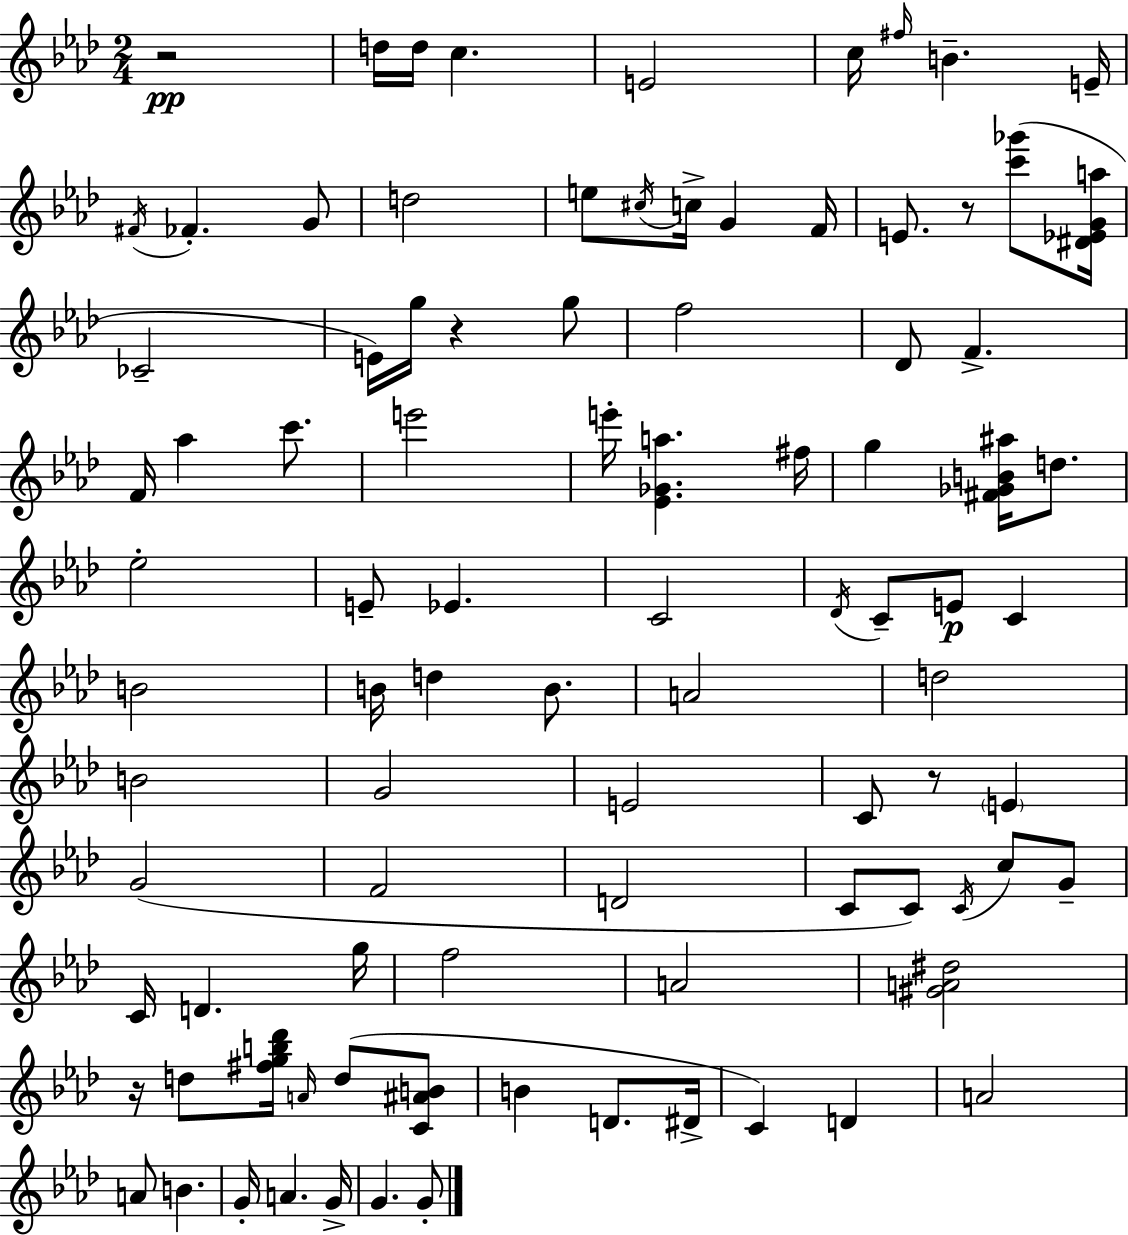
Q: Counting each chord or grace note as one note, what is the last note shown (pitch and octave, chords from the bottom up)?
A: G4